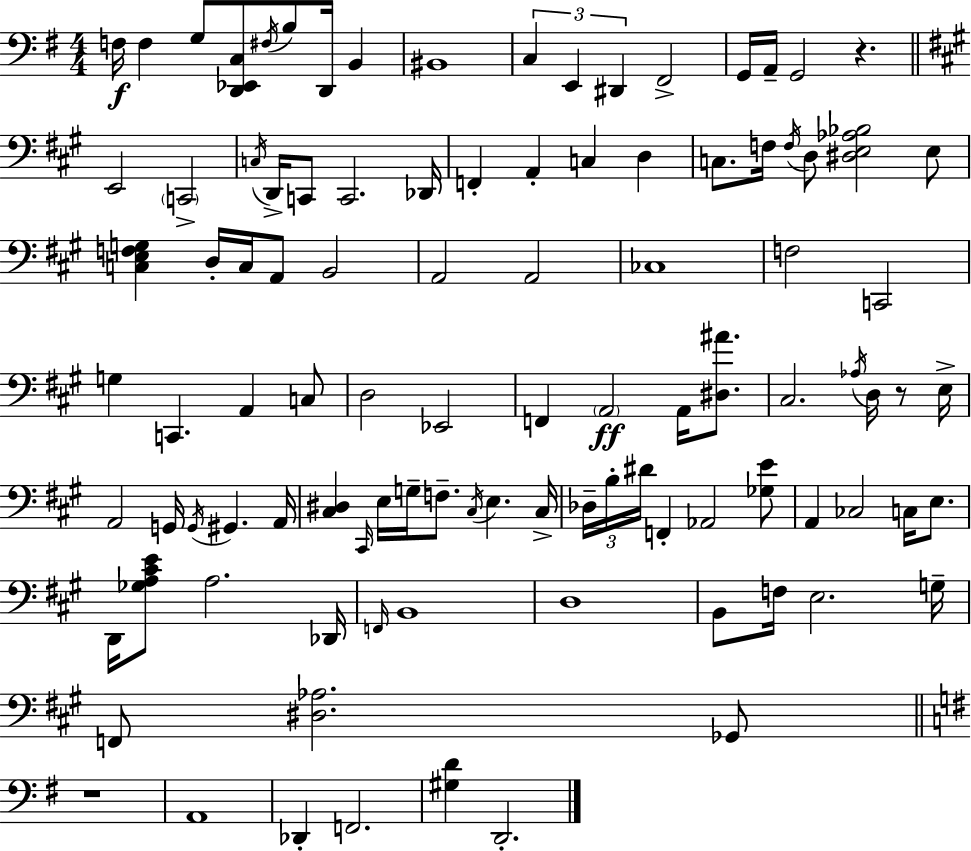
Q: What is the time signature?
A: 4/4